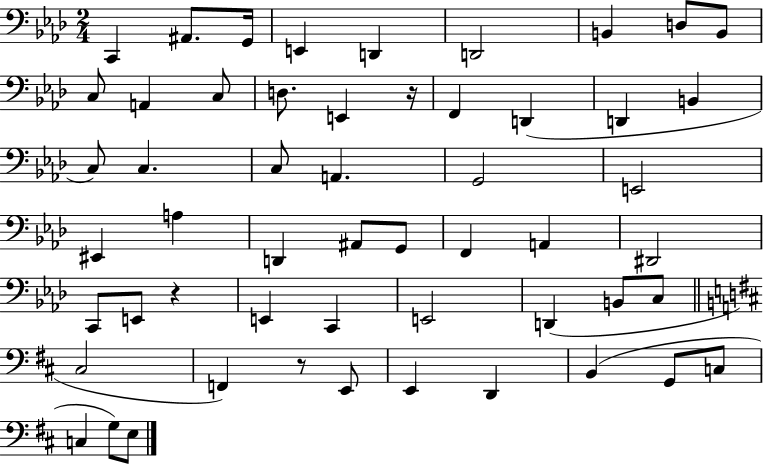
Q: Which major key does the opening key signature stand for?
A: Ab major